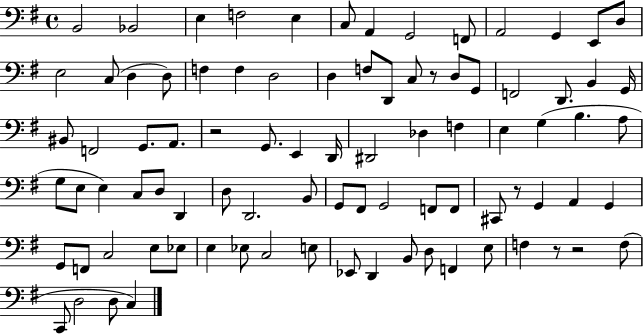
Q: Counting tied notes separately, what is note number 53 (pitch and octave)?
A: B2